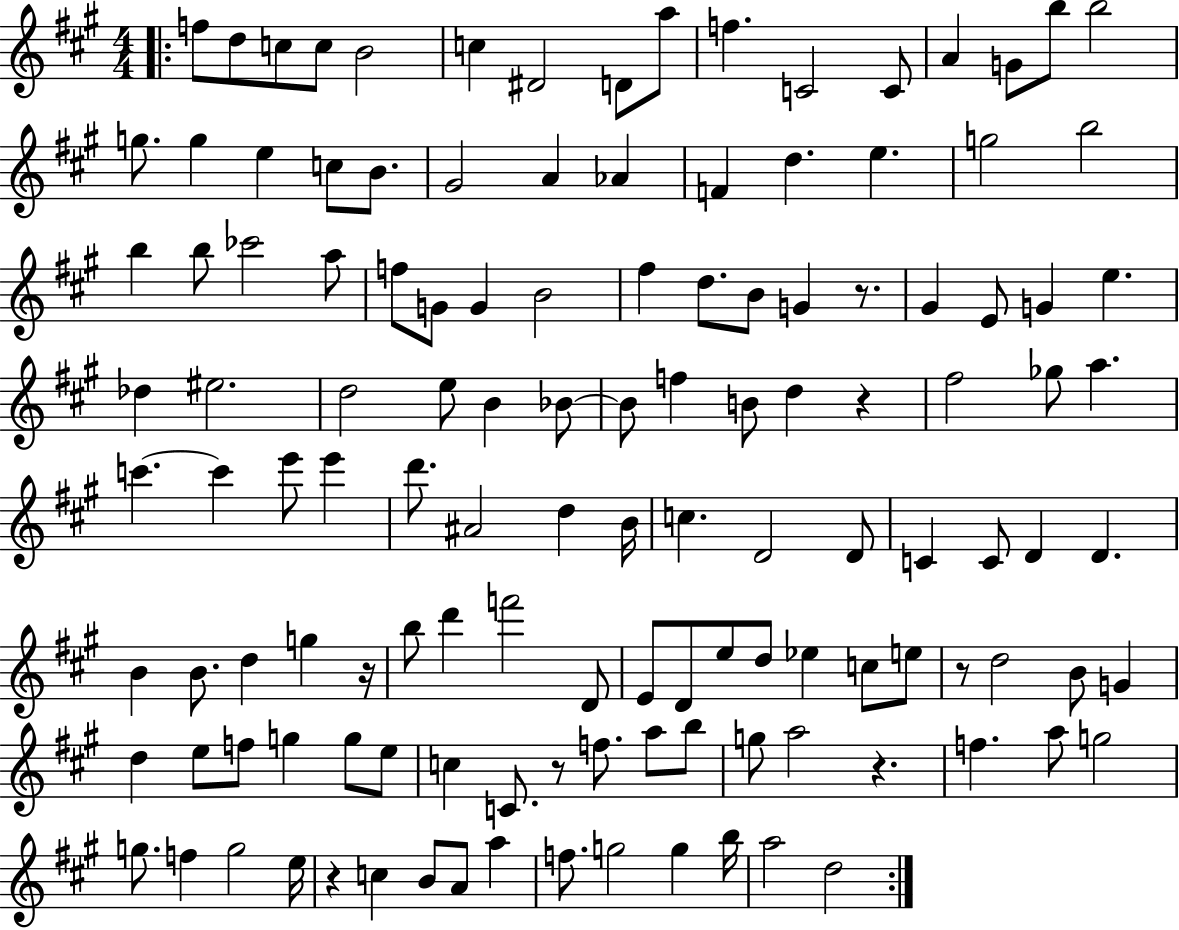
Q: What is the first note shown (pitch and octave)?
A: F5